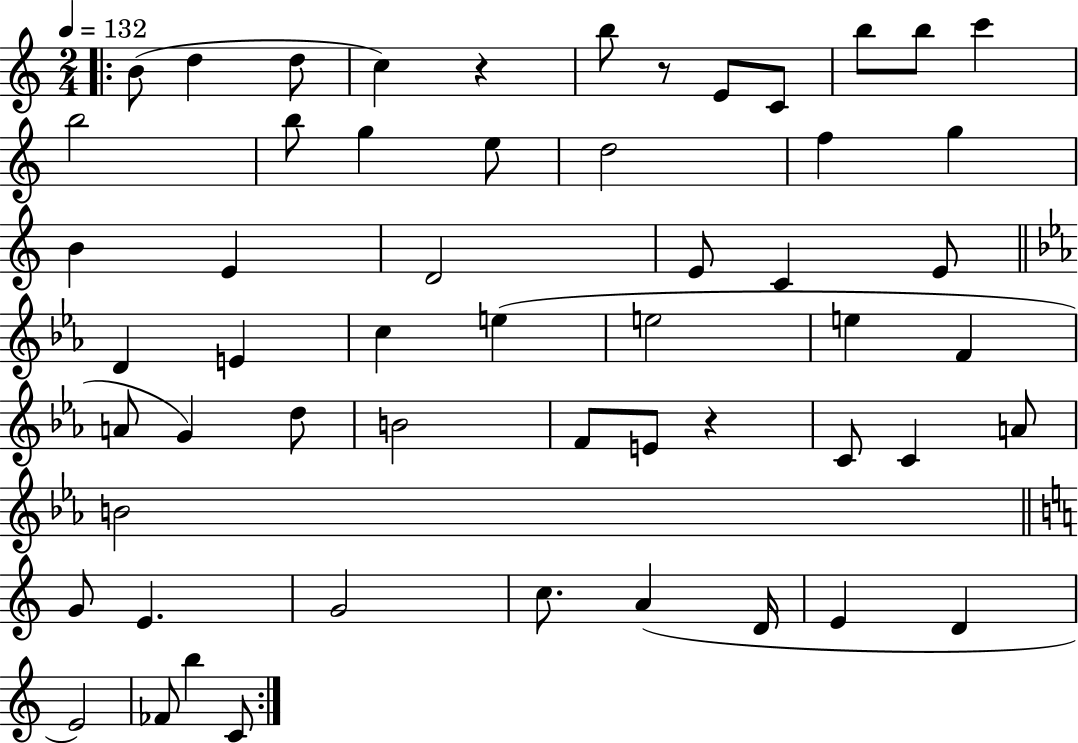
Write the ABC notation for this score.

X:1
T:
M:2/4
L:1/8
Q:1/4=132
K:C
|: (B d2 d | c2) z2 | b z E C | b b c'2 |
b4 | b g2 e | d4 | f2 g2 |
B2 E2 | D4 | E C2 E ||
K:Cm
D2 =E2 | c2 (=e2 | =e4 | =e2 F2 |
=A G2) d | =B4 | F =E z2 | C C2 =A |
=B4 ||
K:C
G E3 | G4 | c3/2 (A2 D/2 | E2 D2 |
E4) | _F b2 C :|